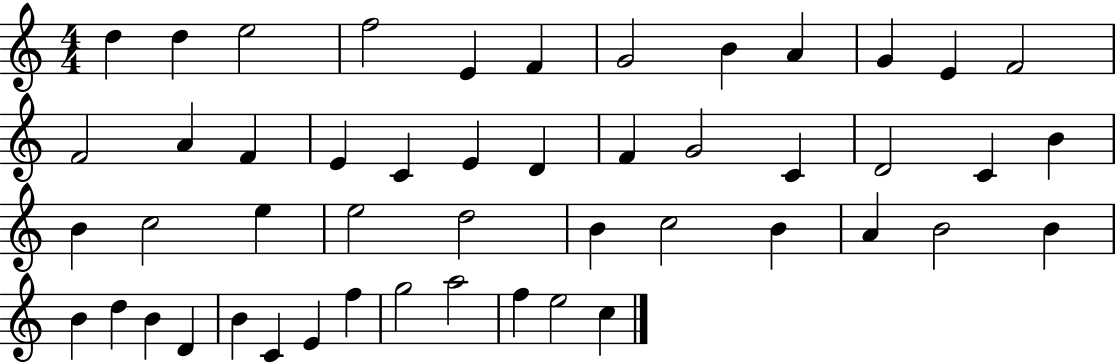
X:1
T:
M:4/4
L:1/8
K:C
d2 d2 e4 | f4 E2 F2 | G4 B2 A2 | G2 E2 F4 |
F4 A2 F2 | E2 C2 E2 D2 | F2 G4 C2 | D4 C2 B2 |
B2 c4 e2 | e4 d4 | B2 c4 B2 | A2 B4 B2 |
B2 d2 B2 D2 | B2 C2 E2 f2 | g4 a4 | f2 e4 c2 |]